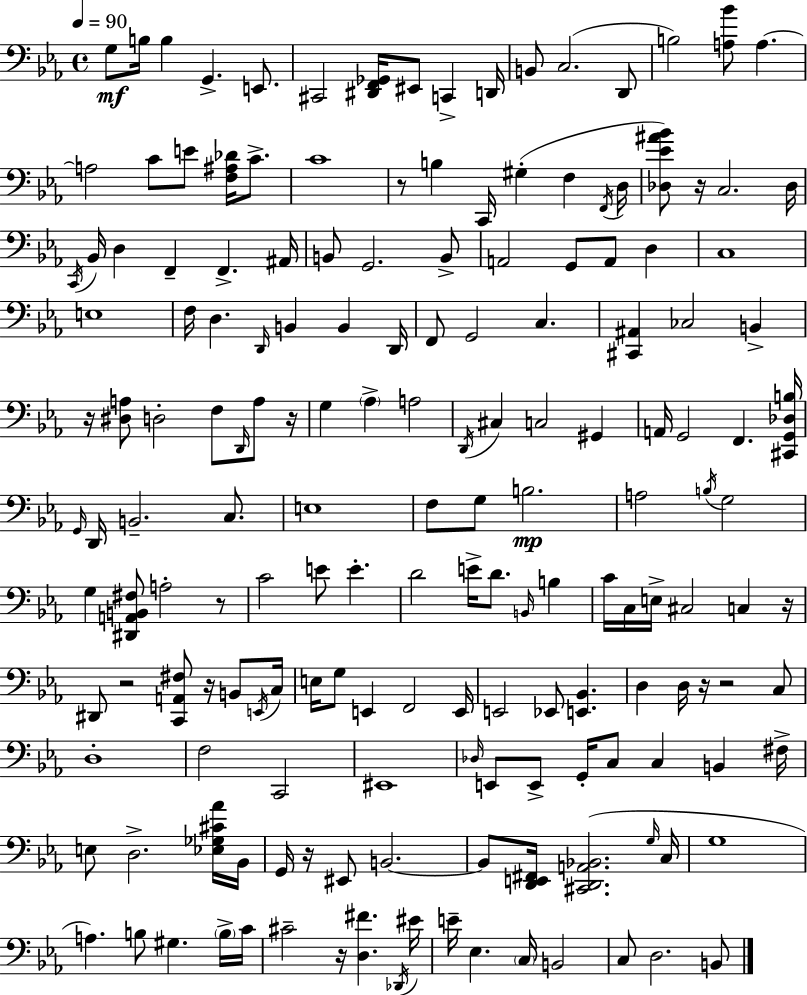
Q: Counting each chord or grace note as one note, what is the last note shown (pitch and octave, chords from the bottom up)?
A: B2